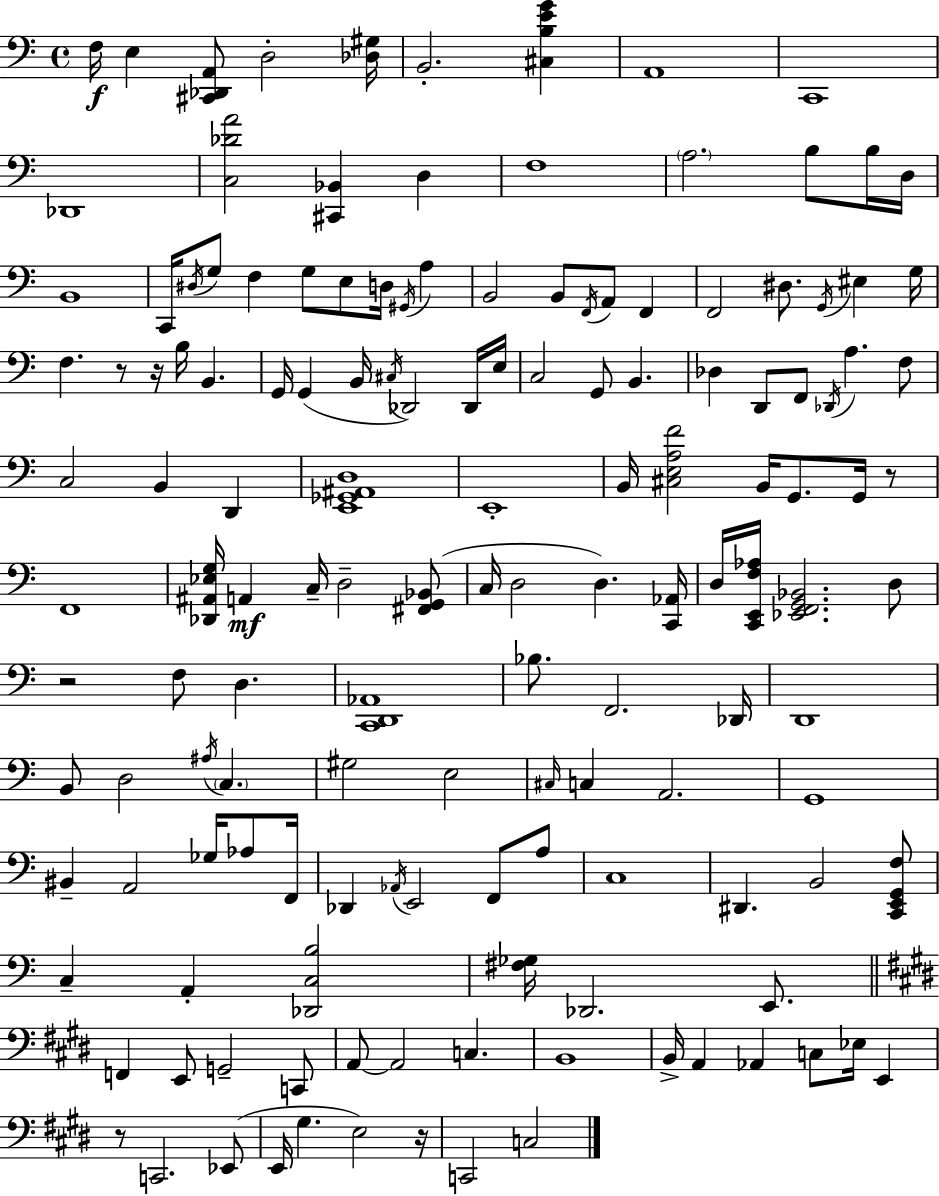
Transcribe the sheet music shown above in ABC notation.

X:1
T:
M:C
L:1/8
K:Am clef=bass
!f!F,/2 E,2 [^C,,_D,,A,,] .=D,4 [_D,^G,]/2 | .B,,6 [^C,B,EG]2 | A,,8 | C,,8 |
_D,,8 | [C,_DA]4 [^C,,_B,,]2 =D,2 | F,8 | A,6 B, B,/2 D,/2 |
B,,8 | C,,/2 {/^D,/2} G, F,2 G, E, =D,/2 {/^G,,/2} A,2 | B,,4 B,, {/F,,/2} A,, F,,2 | F,,4 ^D,3/2 {/G,,/2} ^E,2 G,/2 |
F,3 z z/2 B,/2 B,,3 | G,,/2 (G,,2 B,,/2 {/^C,/2} _D,,4) _D,,/2 E,/2 | C,4 G,, B,,3 | _D,2 =D,, F,, {/_D,,/2} A,3 F, |
C,4 B,,2 D,,2 | [E,,_G,,^A,,D,]8 | .E,,8 | B,,/2 [^C,E,A,F]4 B,,/2 G,,3/2 G,,/2 z |
F,,8 | [_D,,^A,,_E,G,]/2 !mf!=A,,2 !tenuto!C,/2 !tenuto!=D,4 ([^F,,G,,_B,,] | C,/2 D,4 D,3) [C,,_A,,]/2 | D,/2 [C,,E,,F,_A,]/2 [_E,,F,,G,,_B,,]6 D, |
z4 F, D,3 | [C,,D,,_A,,]8 | _B,3/2 F,,6 _D,,/2 | D,,8 |
B,, D,4 {/^A,/2} C,3 | ^G,4 E,4 | {^C,/2} =C,2 A,,6 | G,,8 |
!tenuto!^B,,2 A,,4 _G,/2 _A, F,,/2 | _D,,2 {/_A,,/2} E,,4 F,, =A, | C,8 | ^D,,3 B,,4 [C,,E,,G,,F,] |
!tenuto!C,2 .A,,2 [_D,,C,B,]4 | [^F,_G,]/2 _D,,6 E,,3/2 ||
K:E clef=bass
=F,,2 E,, !tenuto!=G,,4 =C,, | A,,- A,,4 =C,3 | B,,8 | !accent!B,,/2 A,,2 _A,,2 =C, _E,/2 =E,,2 |
z =C,,6 (_E,, | E,,/2 G,3 E,4) z/2 | =C,,4 =C,4 |]